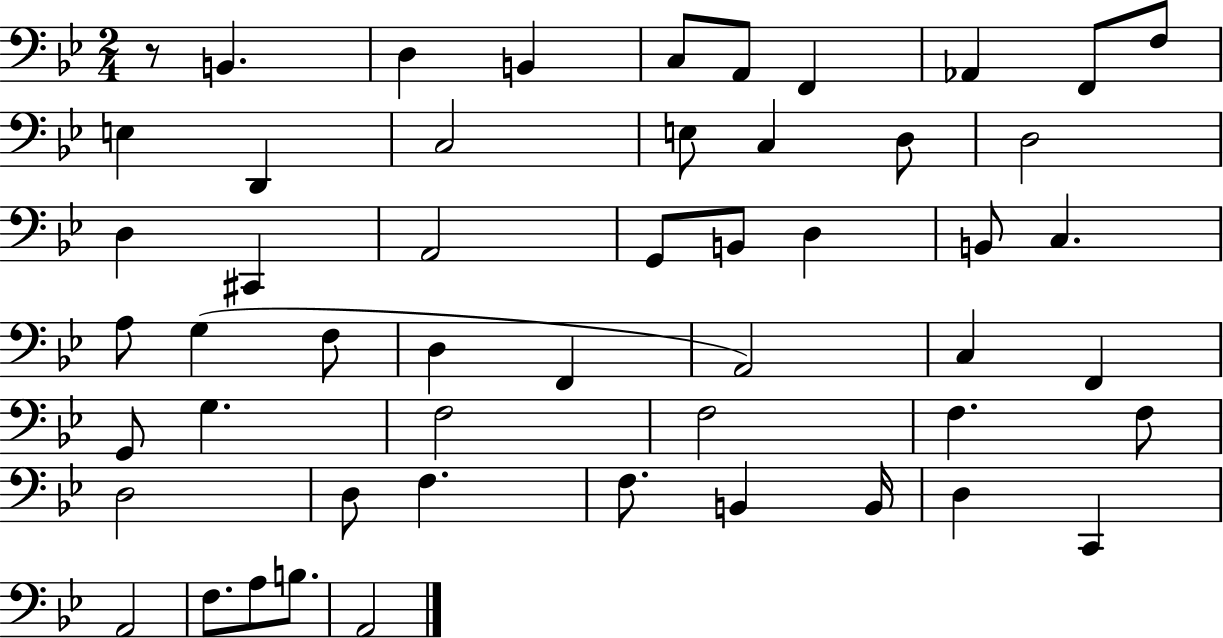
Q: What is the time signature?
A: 2/4